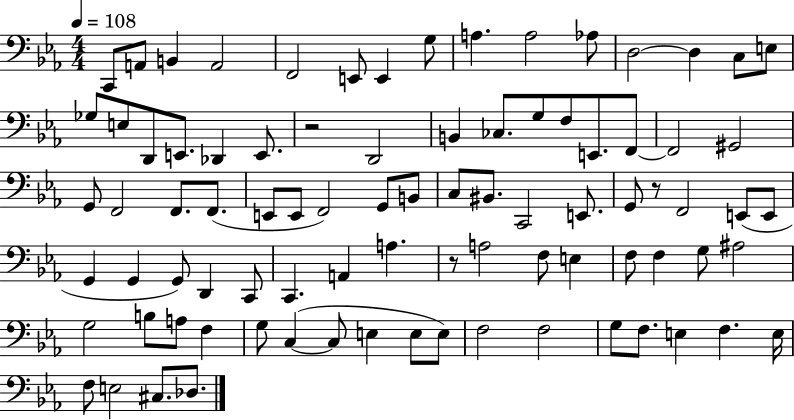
C2/e A2/e B2/q A2/h F2/h E2/e E2/q G3/e A3/q. A3/h Ab3/e D3/h D3/q C3/e E3/e Gb3/e E3/e D2/e E2/e. Db2/q E2/e. R/h D2/h B2/q Cb3/e. G3/e F3/e E2/e. F2/e F2/h G#2/h G2/e F2/h F2/e. F2/e. E2/e E2/e F2/h G2/e B2/e C3/e B#2/e. C2/h E2/e. G2/e R/e F2/h E2/e E2/e G2/q G2/q G2/e D2/q C2/e C2/q. A2/q A3/q. R/e A3/h F3/e E3/q F3/e F3/q G3/e A#3/h G3/h B3/e A3/e F3/q G3/e C3/q C3/e E3/q E3/e E3/e F3/h F3/h G3/e F3/e. E3/q F3/q. E3/s F3/e E3/h C#3/e. Db3/e.